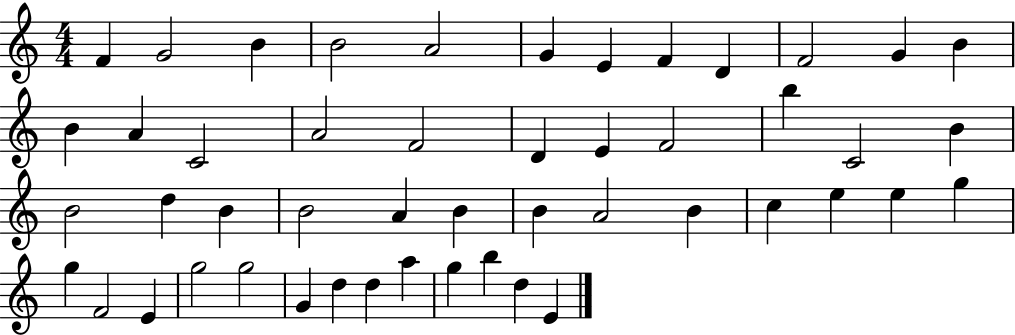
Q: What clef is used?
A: treble